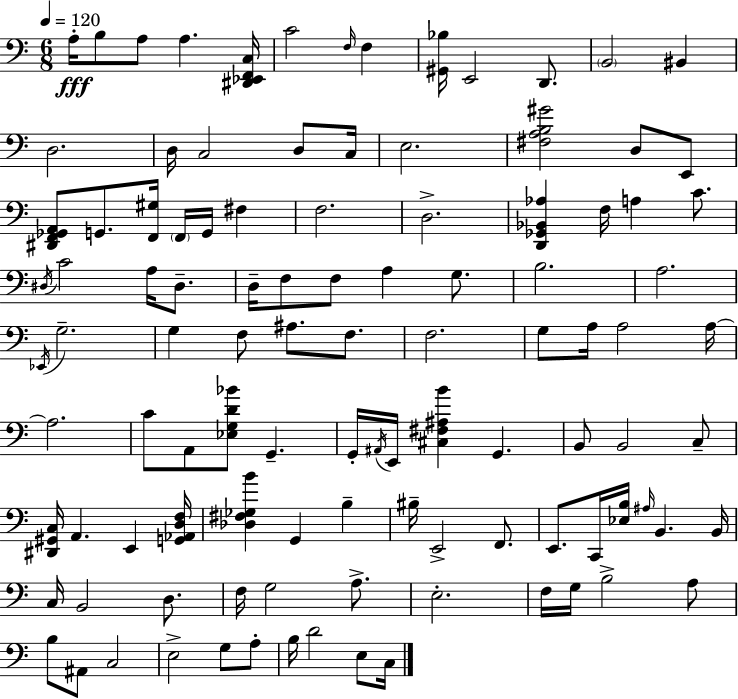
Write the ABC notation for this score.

X:1
T:
M:6/8
L:1/8
Q:1/4=120
K:C clef=bass
!fff!.A,/2 B, A, A,3 [^D,,_E,,F,,C,]/2 | C4 {F,/2} F,2 | [^G,,_B,]/2 E,,4 D,,3/2 | B,,4 ^B,,2 |
D,6 | D,/2 C,4 D, C,/2 | E,6 | [^F,A,B,^G]4 D, E,, |
[^D,,F,,_G,,A,,] =G,,3/2 [F,,^G,]/2 F,,/2 =G,,/2 ^F,2 | F,6 | !accent!D,6 | [D,,_G,,_B,,_A,]2 F,/2 =A,2 C3/2 |
{/^D,/2} C4 A,/2 !tenuto!^D,3/2 | !tenuto!D,/2 F, F, A,2 G,3/2 | B,6 | A,6 |
{/_E,,/2} !tenuto!G,6 | G,2 F, ^A,3/2 F,3/2 | F,6 | G, A,/2 A,4 A,/2- |
A,6 | C A,, [_E,G,D_B] !tenuto!G,,3 | .G,,/2 {/^A,,/2} E,,/2 [^C,^F,^A,B]2 G,,3 | B,, B,,4 !tenuto!C, |
[^D,,^G,,C,]/2 A,,3 E,,2 [=G,,_A,,=D,F,]/2 | [_D,^F,_G,B]2 =G,,2 !tenuto!B,2 | !tenuto!^B,/2 !accent!E,,4 F,,3/2 | E,,3/2 C,,/2 [_E,B,]/2 {^A,/2} B,,3 B,,/2 |
C,/2 B,,4 D,3/2 | F,/2 G,4 !accent!A,3/2 | .E,6 | F,/2 G,/2 !accent!B,4 A, |
B, ^A,, C,4 | !accent!E,4 G, .A, | B,/2 D4 E, C,/2 |]